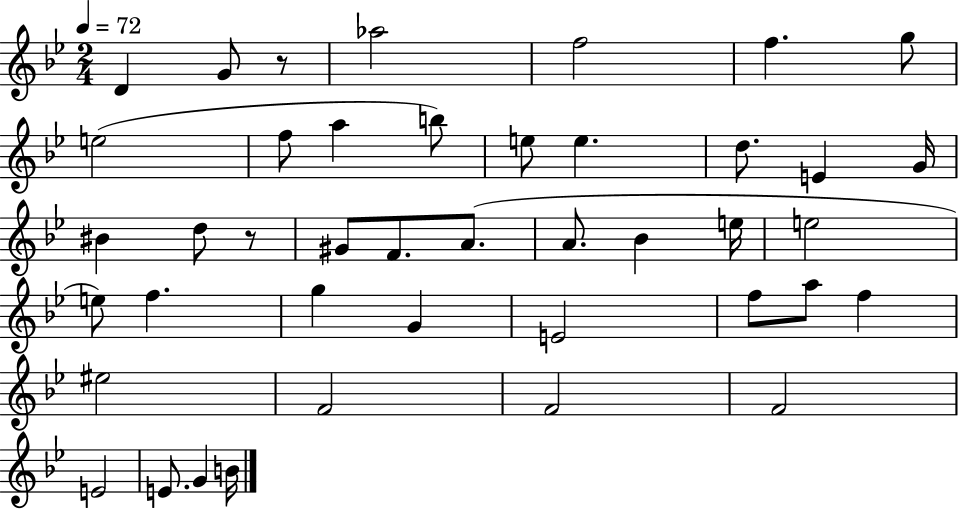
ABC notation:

X:1
T:
M:2/4
L:1/8
Q:1/4=72
K:Bb
D2 G z | _a4 | f4 | f3 g |
(=e4 | f a2 =b) | =e =e3 | d3/2 =E2 G/2 |
^B2 d z | ^G F3/2 (A3/2 | A3/2 B2 =e/2 | =e4 |
=e) f3 | g2 G2 | =E4 | f a f2 |
^e4 | F4 | F4 | F4 |
=E4 | =E3/2 G2 =B/2 |]